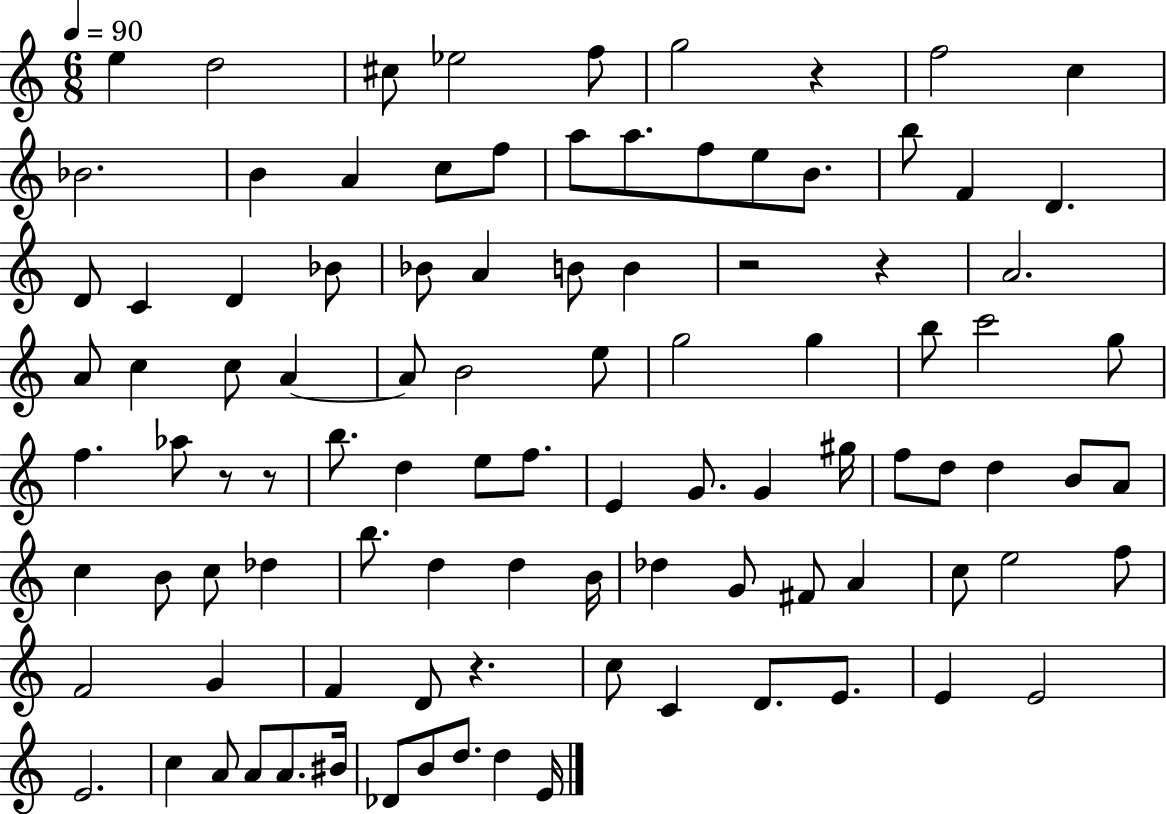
E5/q D5/h C#5/e Eb5/h F5/e G5/h R/q F5/h C5/q Bb4/h. B4/q A4/q C5/e F5/e A5/e A5/e. F5/e E5/e B4/e. B5/e F4/q D4/q. D4/e C4/q D4/q Bb4/e Bb4/e A4/q B4/e B4/q R/h R/q A4/h. A4/e C5/q C5/e A4/q A4/e B4/h E5/e G5/h G5/q B5/e C6/h G5/e F5/q. Ab5/e R/e R/e B5/e. D5/q E5/e F5/e. E4/q G4/e. G4/q G#5/s F5/e D5/e D5/q B4/e A4/e C5/q B4/e C5/e Db5/q B5/e. D5/q D5/q B4/s Db5/q G4/e F#4/e A4/q C5/e E5/h F5/e F4/h G4/q F4/q D4/e R/q. C5/e C4/q D4/e. E4/e. E4/q E4/h E4/h. C5/q A4/e A4/e A4/e. B#4/s Db4/e B4/e D5/e. D5/q E4/s